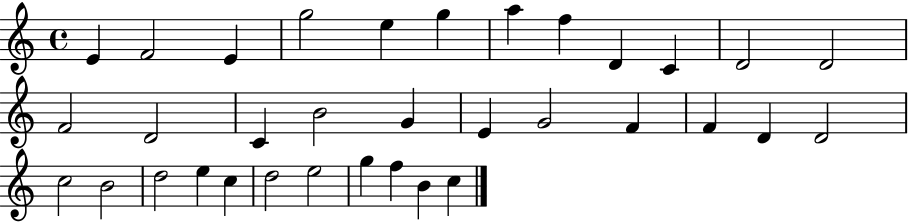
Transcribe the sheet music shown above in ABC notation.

X:1
T:
M:C
L:1/8
K:C
E2 F4 E2 | g4 e2 g2 | a2 f2 D2 C2 | D4 D4 |
F4 D4 | C2 B4 G2 | E2 G4 F2 | F2 D2 D4 |
c4 B4 | d4 e2 c2 | d4 e4 | g2 f2 B2 c2 |]